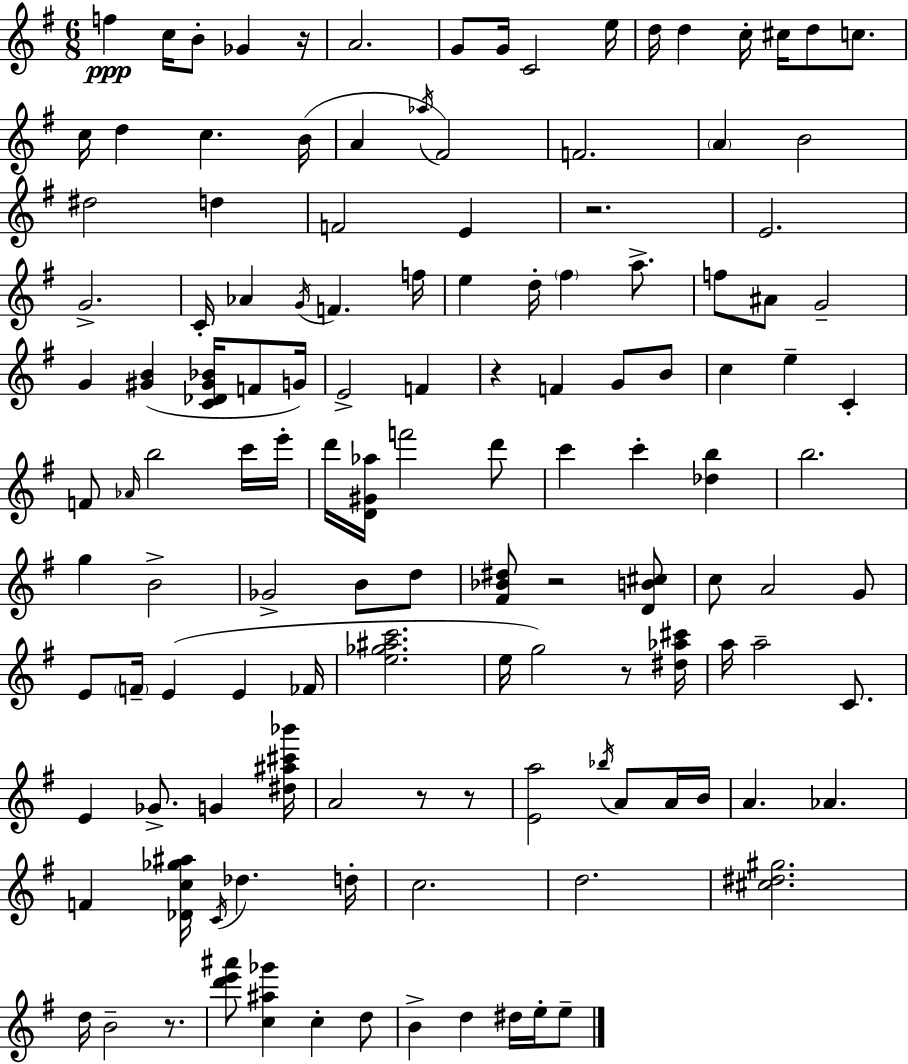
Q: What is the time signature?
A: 6/8